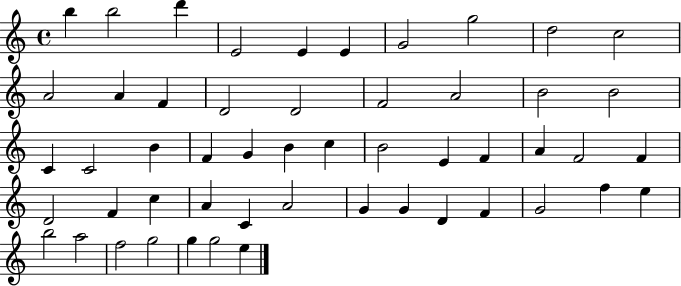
B5/q B5/h D6/q E4/h E4/q E4/q G4/h G5/h D5/h C5/h A4/h A4/q F4/q D4/h D4/h F4/h A4/h B4/h B4/h C4/q C4/h B4/q F4/q G4/q B4/q C5/q B4/h E4/q F4/q A4/q F4/h F4/q D4/h F4/q C5/q A4/q C4/q A4/h G4/q G4/q D4/q F4/q G4/h F5/q E5/q B5/h A5/h F5/h G5/h G5/q G5/h E5/q